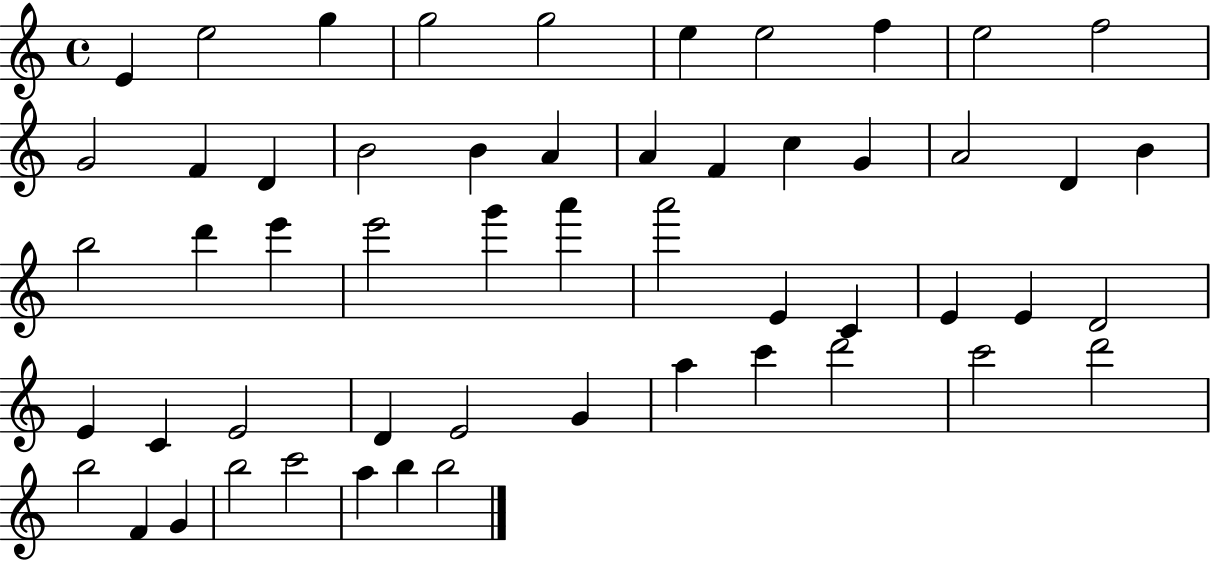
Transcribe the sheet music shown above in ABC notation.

X:1
T:
M:C
L:1/8
K:C
E2 e4 g2 | g4 g4 | e2 e4 f2 | e4 f4 |
G4 F2 D2 | B4 B2 A2 | A2 F2 c2 G2 | A4 D2 B2 |
b4 d'2 e'2 | e'4 g'2 a'2 | a'4 E2 C2 | E2 E2 D4 |
E2 C2 E4 | D2 E4 G2 | a2 c'2 d'4 | c'4 d'4 |
b4 F2 G2 | b4 c'4 | a2 b2 b4 |]